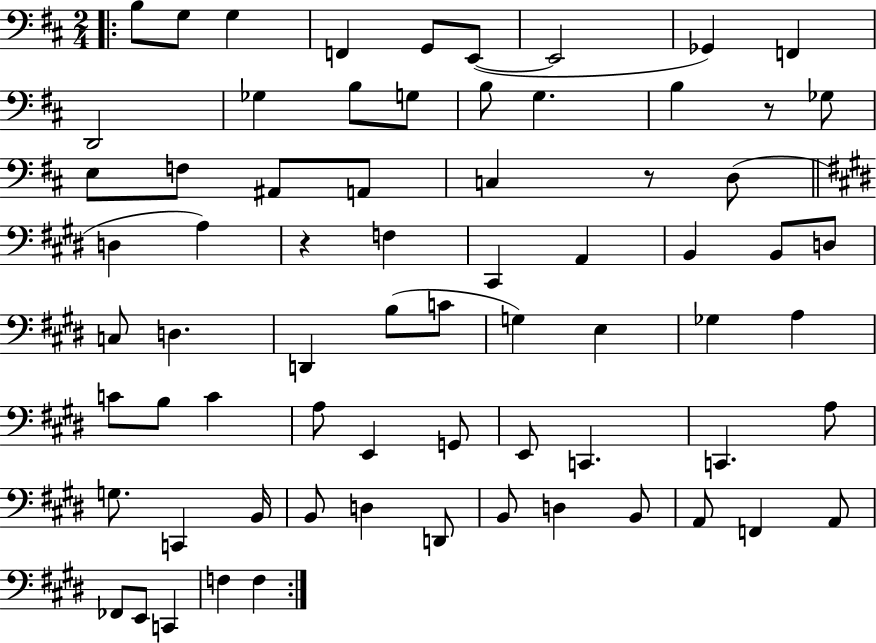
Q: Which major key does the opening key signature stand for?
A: D major